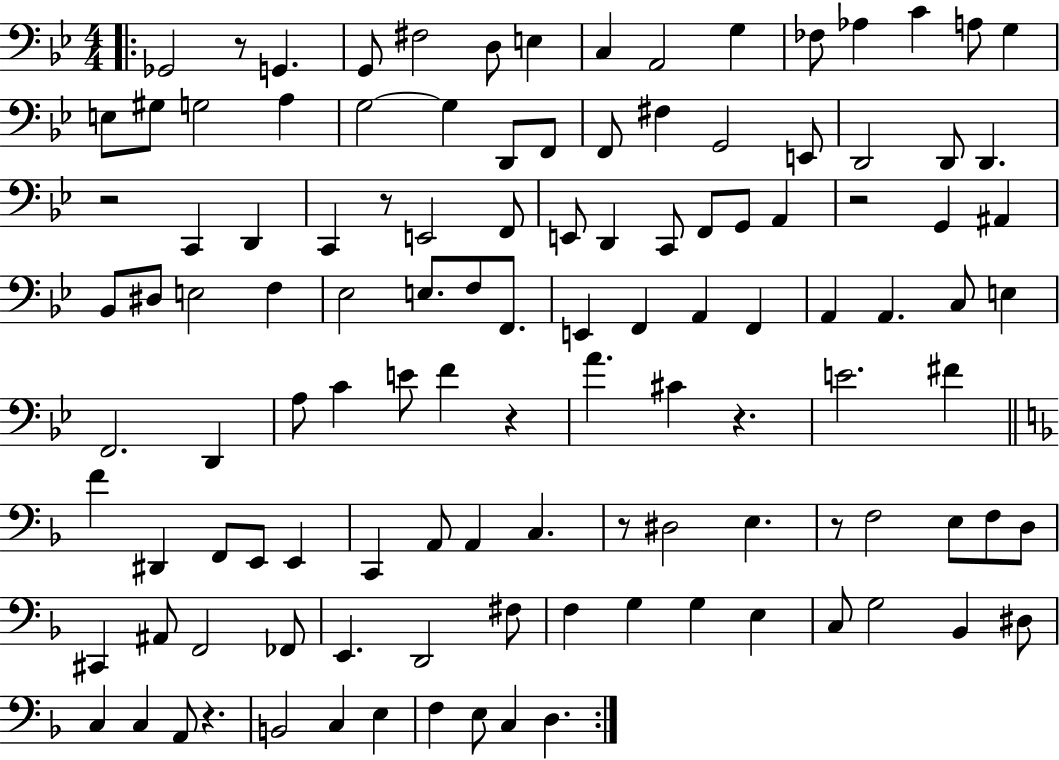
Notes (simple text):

Gb2/h R/e G2/q. G2/e F#3/h D3/e E3/q C3/q A2/h G3/q Fb3/e Ab3/q C4/q A3/e G3/q E3/e G#3/e G3/h A3/q G3/h G3/q D2/e F2/e F2/e F#3/q G2/h E2/e D2/h D2/e D2/q. R/h C2/q D2/q C2/q R/e E2/h F2/e E2/e D2/q C2/e F2/e G2/e A2/q R/h G2/q A#2/q Bb2/e D#3/e E3/h F3/q Eb3/h E3/e. F3/e F2/e. E2/q F2/q A2/q F2/q A2/q A2/q. C3/e E3/q F2/h. D2/q A3/e C4/q E4/e F4/q R/q A4/q. C#4/q R/q. E4/h. F#4/q F4/q D#2/q F2/e E2/e E2/q C2/q A2/e A2/q C3/q. R/e D#3/h E3/q. R/e F3/h E3/e F3/e D3/e C#2/q A#2/e F2/h Fb2/e E2/q. D2/h F#3/e F3/q G3/q G3/q E3/q C3/e G3/h Bb2/q D#3/e C3/q C3/q A2/e R/q. B2/h C3/q E3/q F3/q E3/e C3/q D3/q.